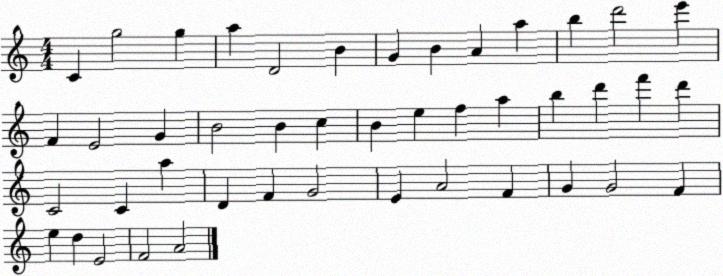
X:1
T:
M:4/4
L:1/8
K:C
C2 g4 g2 | a2 D4 B2 | G2 B2 A2 a2 | b2 d'4 e'2 |
F2 E4 G2 | B4 B2 c2 | B2 e2 f2 a2 | b2 d'2 f'2 d'2 |
C4 C2 a2 | D2 F2 G4 | E2 A4 F2 | G2 G4 F2 |
e2 d2 E4 | F4 A4 |]